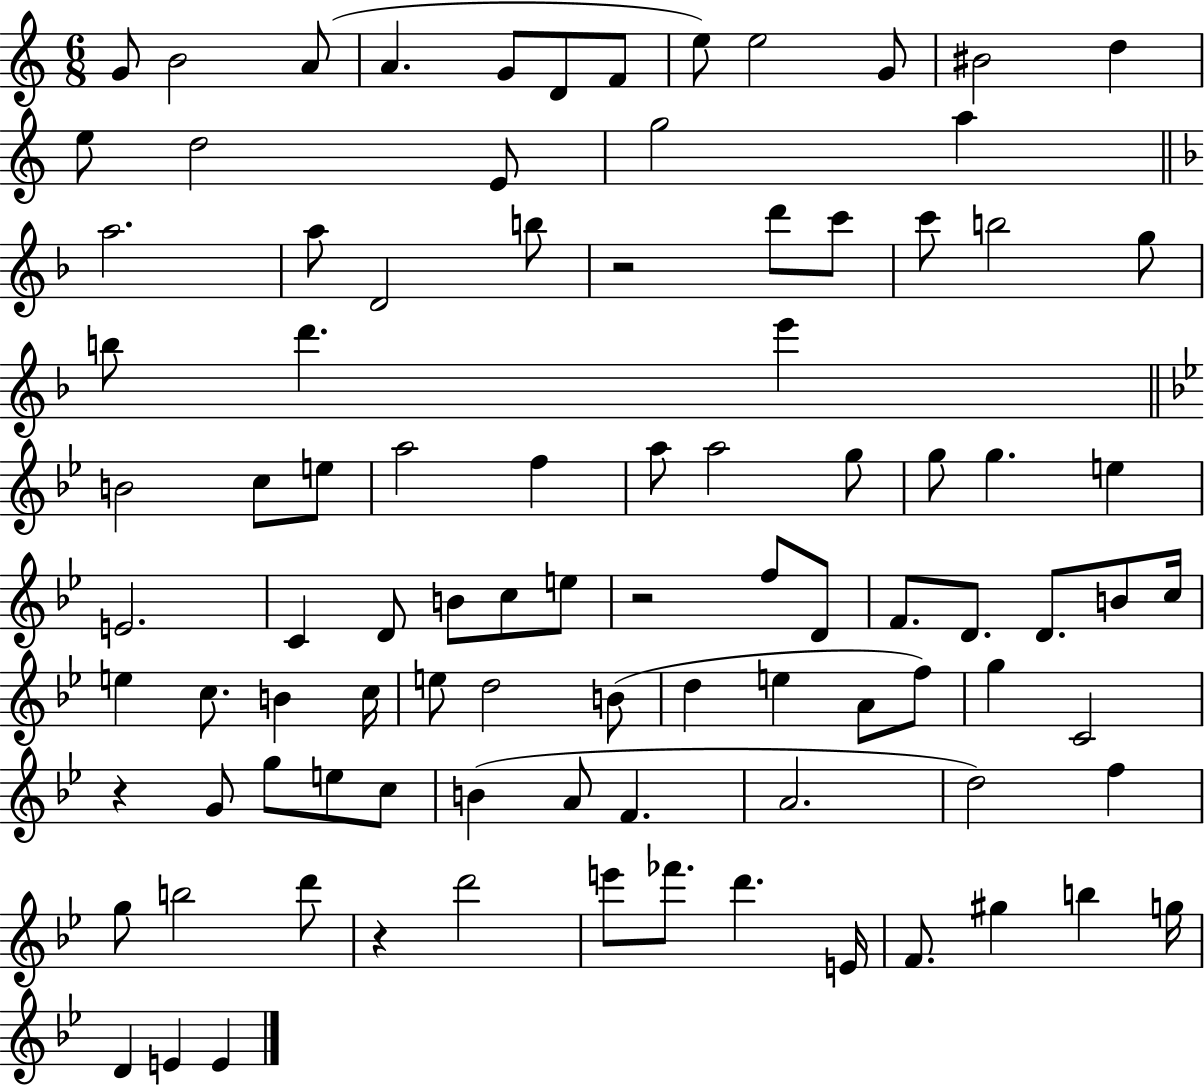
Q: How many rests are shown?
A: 4